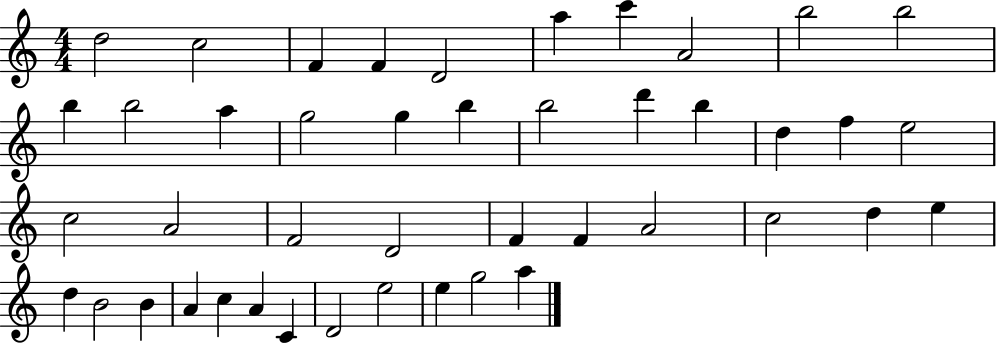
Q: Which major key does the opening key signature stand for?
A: C major